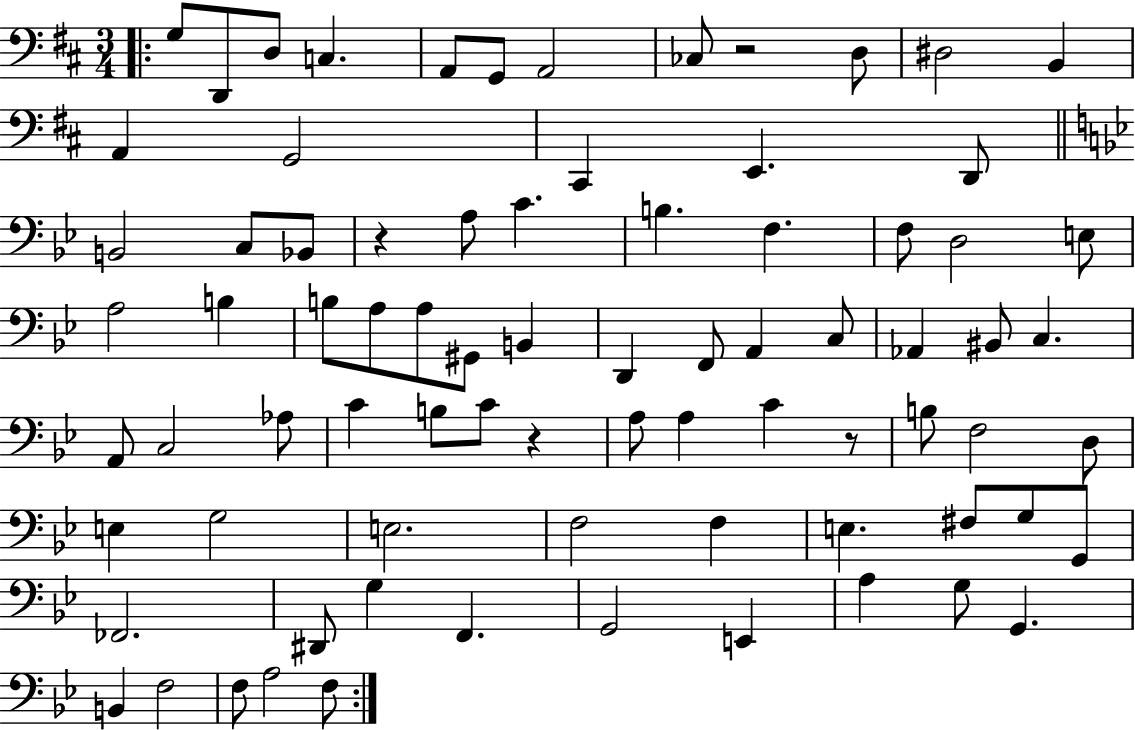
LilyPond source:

{
  \clef bass
  \numericTimeSignature
  \time 3/4
  \key d \major
  \repeat volta 2 { \bar ".|:" g8 d,8 d8 c4. | a,8 g,8 a,2 | ces8 r2 d8 | dis2 b,4 | \break a,4 g,2 | cis,4 e,4. d,8 | \bar "||" \break \key g \minor b,2 c8 bes,8 | r4 a8 c'4. | b4. f4. | f8 d2 e8 | \break a2 b4 | b8 a8 a8 gis,8 b,4 | d,4 f,8 a,4 c8 | aes,4 bis,8 c4. | \break a,8 c2 aes8 | c'4 b8 c'8 r4 | a8 a4 c'4 r8 | b8 f2 d8 | \break e4 g2 | e2. | f2 f4 | e4. fis8 g8 g,8 | \break fes,2. | dis,8 g4 f,4. | g,2 e,4 | a4 g8 g,4. | \break b,4 f2 | f8 a2 f8 | }
}